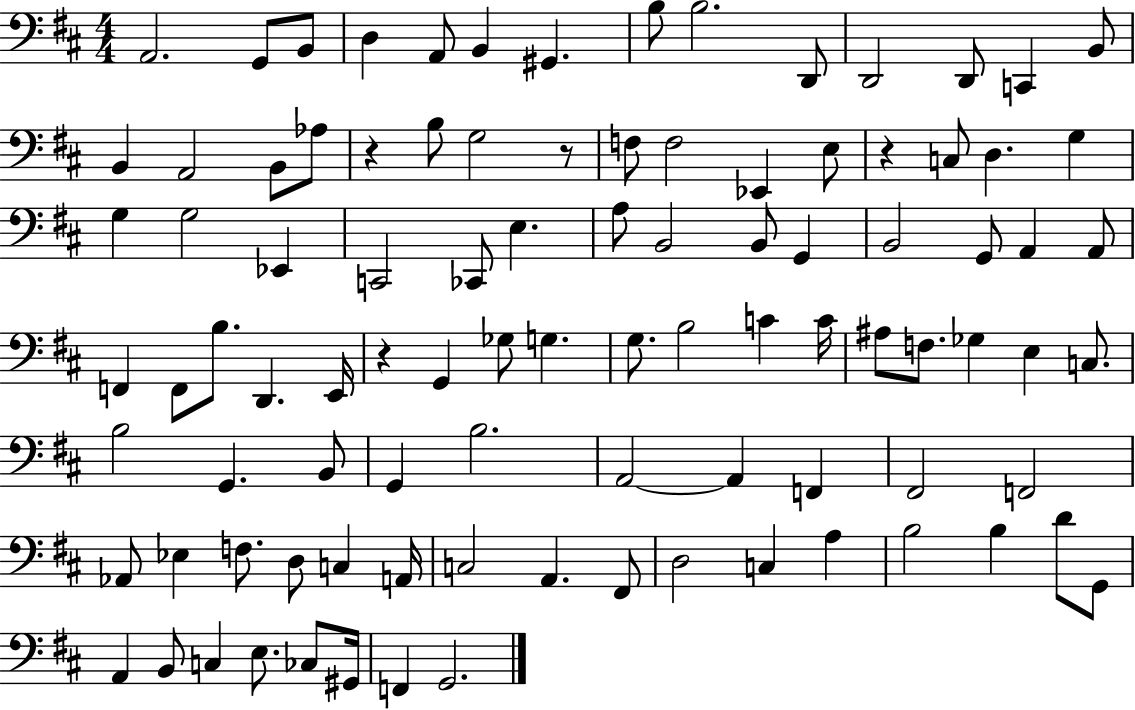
{
  \clef bass
  \numericTimeSignature
  \time 4/4
  \key d \major
  a,2. g,8 b,8 | d4 a,8 b,4 gis,4. | b8 b2. d,8 | d,2 d,8 c,4 b,8 | \break b,4 a,2 b,8 aes8 | r4 b8 g2 r8 | f8 f2 ees,4 e8 | r4 c8 d4. g4 | \break g4 g2 ees,4 | c,2 ces,8 e4. | a8 b,2 b,8 g,4 | b,2 g,8 a,4 a,8 | \break f,4 f,8 b8. d,4. e,16 | r4 g,4 ges8 g4. | g8. b2 c'4 c'16 | ais8 f8. ges4 e4 c8. | \break b2 g,4. b,8 | g,4 b2. | a,2~ a,4 f,4 | fis,2 f,2 | \break aes,8 ees4 f8. d8 c4 a,16 | c2 a,4. fis,8 | d2 c4 a4 | b2 b4 d'8 g,8 | \break a,4 b,8 c4 e8. ces8 gis,16 | f,4 g,2. | \bar "|."
}